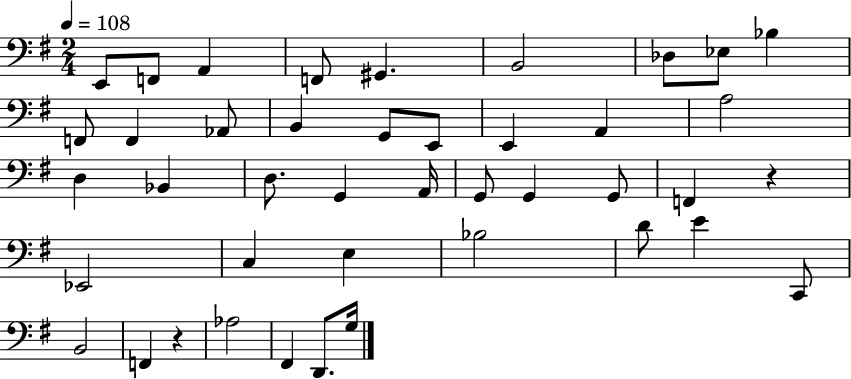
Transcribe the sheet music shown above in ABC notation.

X:1
T:
M:2/4
L:1/8
Q:1/4=108
K:G clef=bass
E,, =F,, A,,2 | =F,, ^G,,3 | B,,4 | _D, _E, _B,2 |
=F,, =F,,2 _A,, | B,,2 G,, E,, | E,,2 A,,2 | A,4 |
D,2 _B,,2 | D,3/2 G,,2 A,,/2 | G,, G,,2 G,, | =F,,2 z2 |
_E,,4 | C,2 E,2 | _B,4 | D E2 C,, |
B,,4 | =F,,2 z2 | _A,4 | F,,2 D,,3/2 G,/2 |]